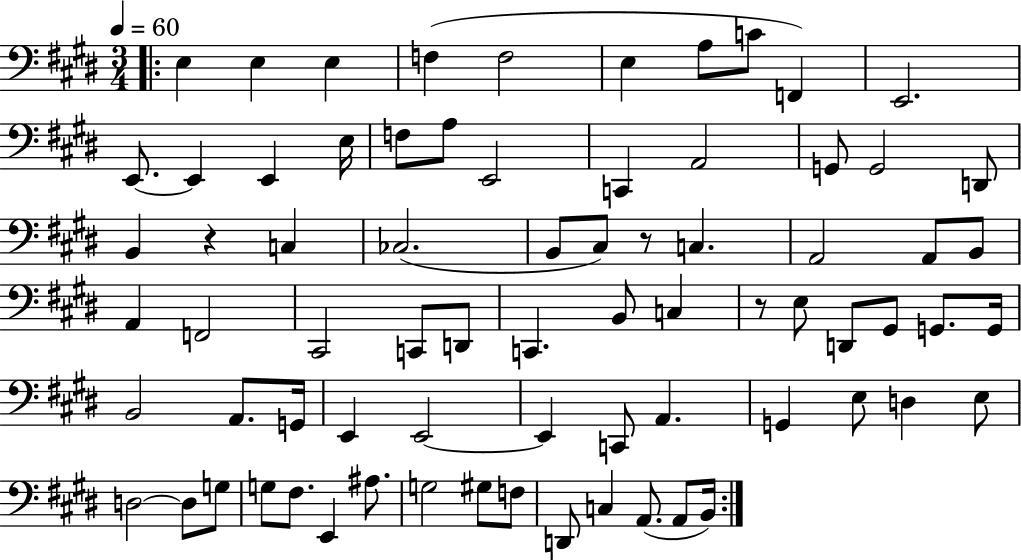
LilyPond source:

{
  \clef bass
  \numericTimeSignature
  \time 3/4
  \key e \major
  \tempo 4 = 60
  \repeat volta 2 { \bar ".|:" e4 e4 e4 | f4( f2 | e4 a8 c'8 f,4) | e,2. | \break e,8.~ e,4 e,4 e16 | f8 a8 e,2 | c,4 a,2 | g,8 g,2 d,8 | \break b,4 r4 c4 | ces2.( | b,8 cis8) r8 c4. | a,2 a,8 b,8 | \break a,4 f,2 | cis,2 c,8 d,8 | c,4. b,8 c4 | r8 e8 d,8 gis,8 g,8. g,16 | \break b,2 a,8. g,16 | e,4 e,2~ | e,4 c,8 a,4. | g,4 e8 d4 e8 | \break d2~ d8 g8 | g8 fis8. e,4 ais8. | g2 gis8 f8 | d,8 c4 a,8.( a,8 b,16) | \break }
}